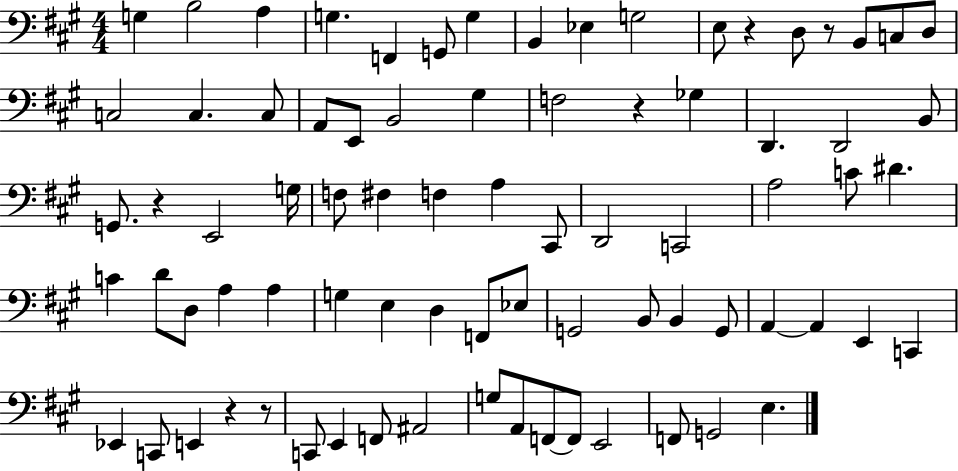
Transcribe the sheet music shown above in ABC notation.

X:1
T:
M:4/4
L:1/8
K:A clef=bass
=G,2 B,4 A,2 | =G,3 =F,,2 =G,, =G,2 | B,,2 _E,2 =G,4 | E, z2 D, z B,, =C, D, |
=C,4 =C,3 =C, | A,, E,, B,,4 G,2 | =F,4 z2 _G,2 | D,,3 D,,4 B,, |
=G,,3/2 z2 E,,4 =G,/2 | =F, ^F,2 =F,2 A,2 C,, | D,,4 =C,,4 | A,4 =C ^D3 |
=C2 D D, A,2 A,2 | =G,2 E,2 D,2 =F,, _E, | =G,,4 B,, B,,2 =G,, | A,,2- A,,2 E,,2 =C,,2 |
_E,,2 =C,, =E,,2 z2 z | =C,, E,,2 =F,, ^A,,4 | =G, A,, =F,,- =F,, E,,4 | =F,, =G,,4 E,3 |]